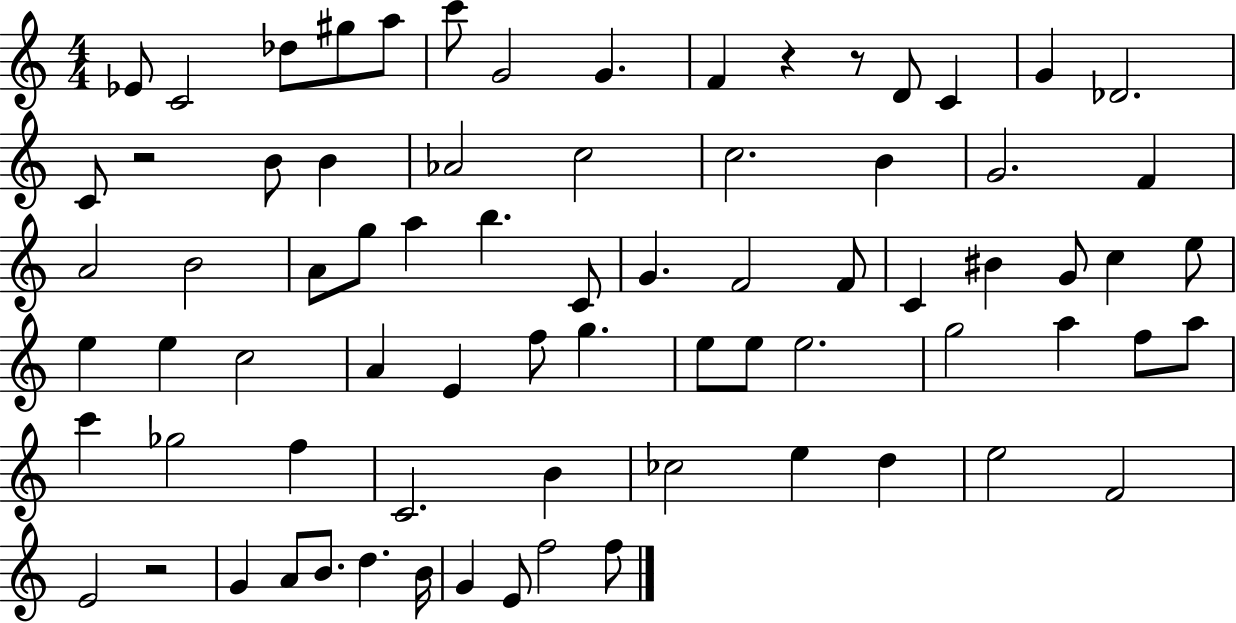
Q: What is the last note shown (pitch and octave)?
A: F5